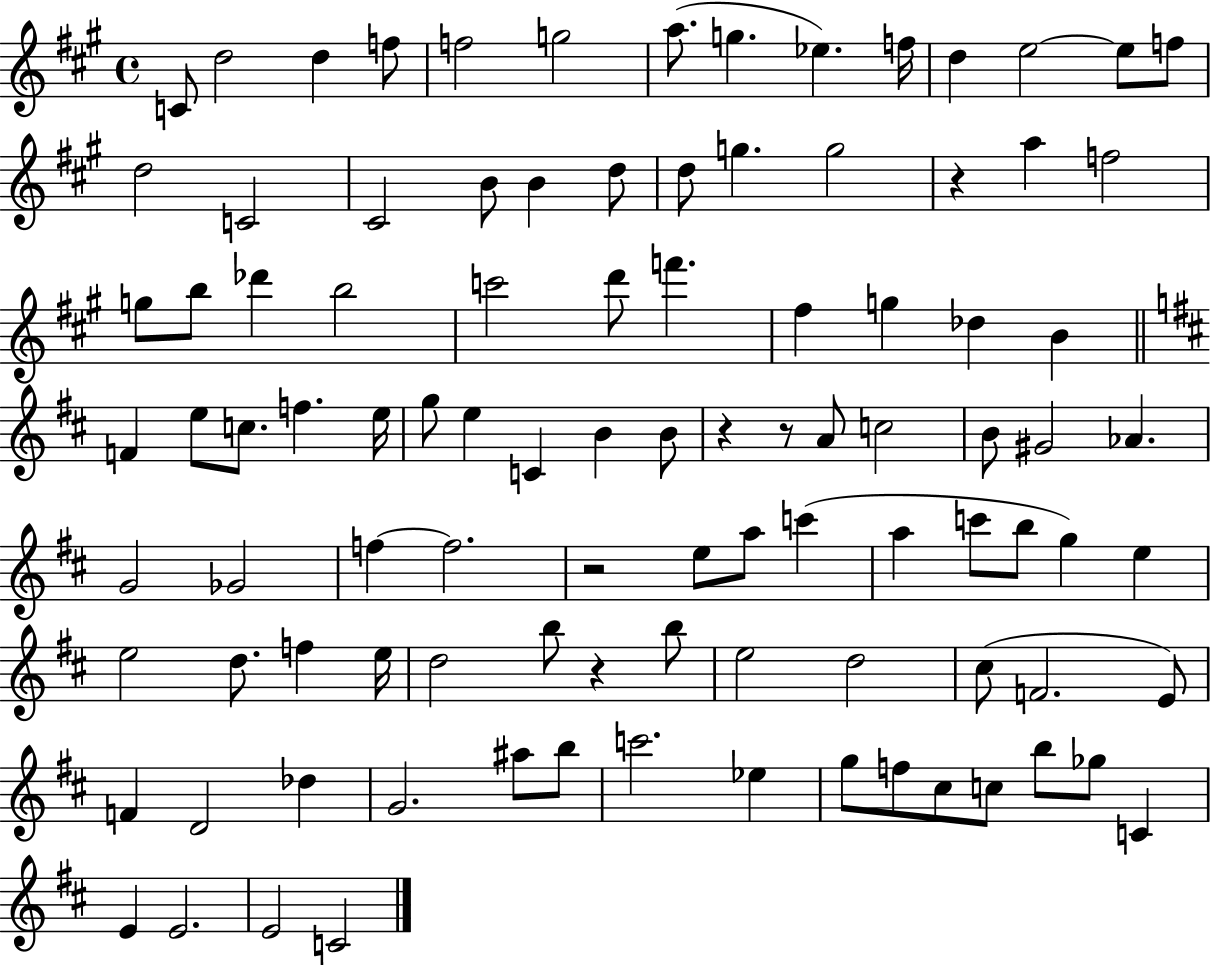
{
  \clef treble
  \time 4/4
  \defaultTimeSignature
  \key a \major
  c'8 d''2 d''4 f''8 | f''2 g''2 | a''8.( g''4. ees''4.) f''16 | d''4 e''2~ e''8 f''8 | \break d''2 c'2 | cis'2 b'8 b'4 d''8 | d''8 g''4. g''2 | r4 a''4 f''2 | \break g''8 b''8 des'''4 b''2 | c'''2 d'''8 f'''4. | fis''4 g''4 des''4 b'4 | \bar "||" \break \key d \major f'4 e''8 c''8. f''4. e''16 | g''8 e''4 c'4 b'4 b'8 | r4 r8 a'8 c''2 | b'8 gis'2 aes'4. | \break g'2 ges'2 | f''4~ f''2. | r2 e''8 a''8 c'''4( | a''4 c'''8 b''8 g''4) e''4 | \break e''2 d''8. f''4 e''16 | d''2 b''8 r4 b''8 | e''2 d''2 | cis''8( f'2. e'8) | \break f'4 d'2 des''4 | g'2. ais''8 b''8 | c'''2. ees''4 | g''8 f''8 cis''8 c''8 b''8 ges''8 c'4 | \break e'4 e'2. | e'2 c'2 | \bar "|."
}